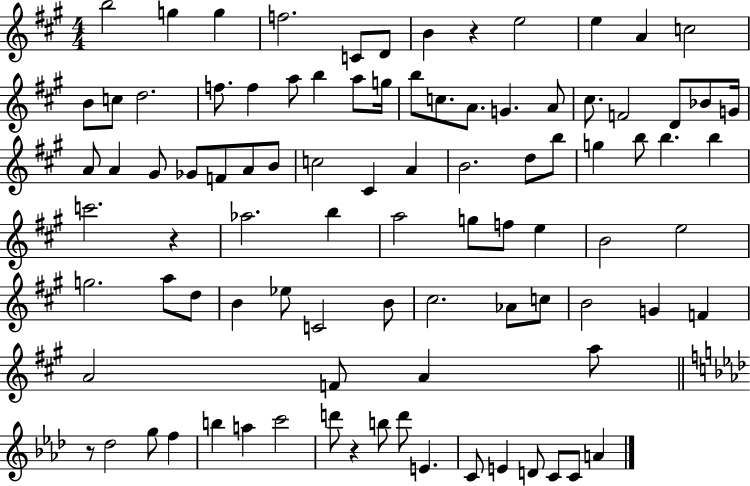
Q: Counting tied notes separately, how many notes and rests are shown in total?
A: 93